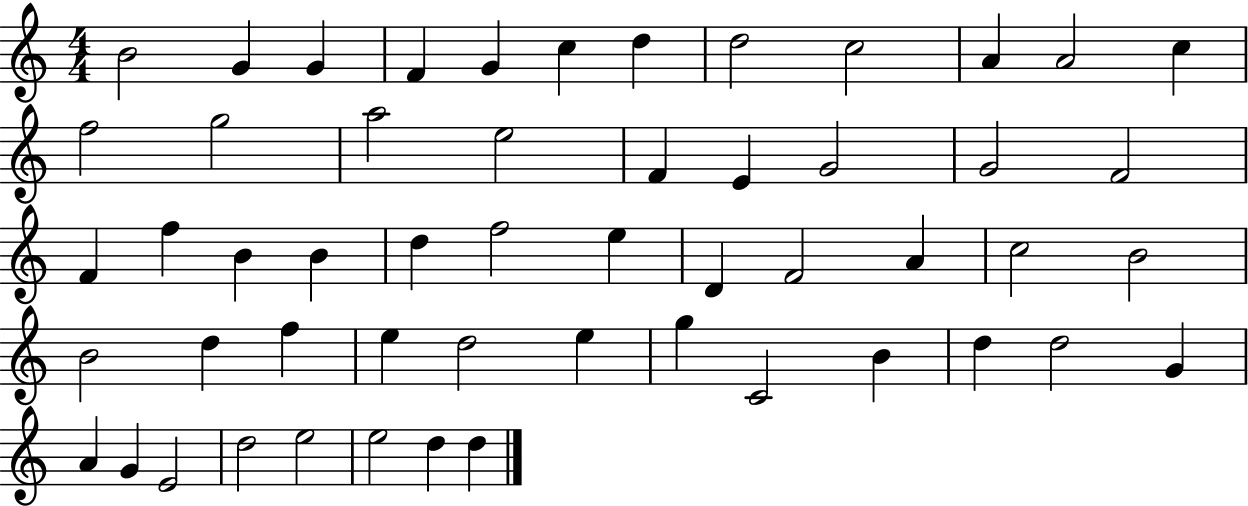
{
  \clef treble
  \numericTimeSignature
  \time 4/4
  \key c \major
  b'2 g'4 g'4 | f'4 g'4 c''4 d''4 | d''2 c''2 | a'4 a'2 c''4 | \break f''2 g''2 | a''2 e''2 | f'4 e'4 g'2 | g'2 f'2 | \break f'4 f''4 b'4 b'4 | d''4 f''2 e''4 | d'4 f'2 a'4 | c''2 b'2 | \break b'2 d''4 f''4 | e''4 d''2 e''4 | g''4 c'2 b'4 | d''4 d''2 g'4 | \break a'4 g'4 e'2 | d''2 e''2 | e''2 d''4 d''4 | \bar "|."
}